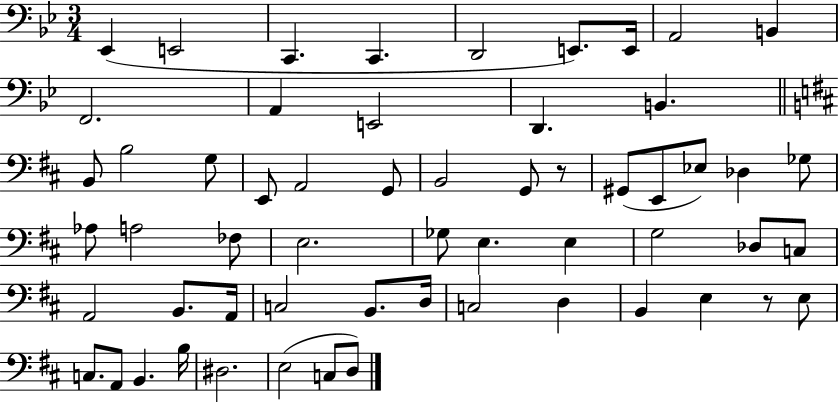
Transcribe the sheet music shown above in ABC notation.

X:1
T:
M:3/4
L:1/8
K:Bb clef=bass
(E,,2 =E,,4 | C,,3 C,,3 | D,,4 =E,,3/2) =E,,/2 | A,,4 =B,,2 |
F,,6 | A,,2 =E,,4 | D,,3 =B,,3 ||
K:D clef=bass
B,, B,4 G, | E,, A,,4 G,, | B,,4 G,, z | (^G,, E,, _E,) _D,2 _G, |
_A, =A,4 _F, | E,6 | _G, E,3 E,2 | G,4 _D, =C, |
A,,4 B,,3/2 A,,/2 | =C,4 B,,3/2 D,/2 | =C,4 D,2 | B,,2 E,2 z E, |
=C,3/2 A,, B,,3 B,/2 | ^D,6 | (E,4 =C, D,) |]